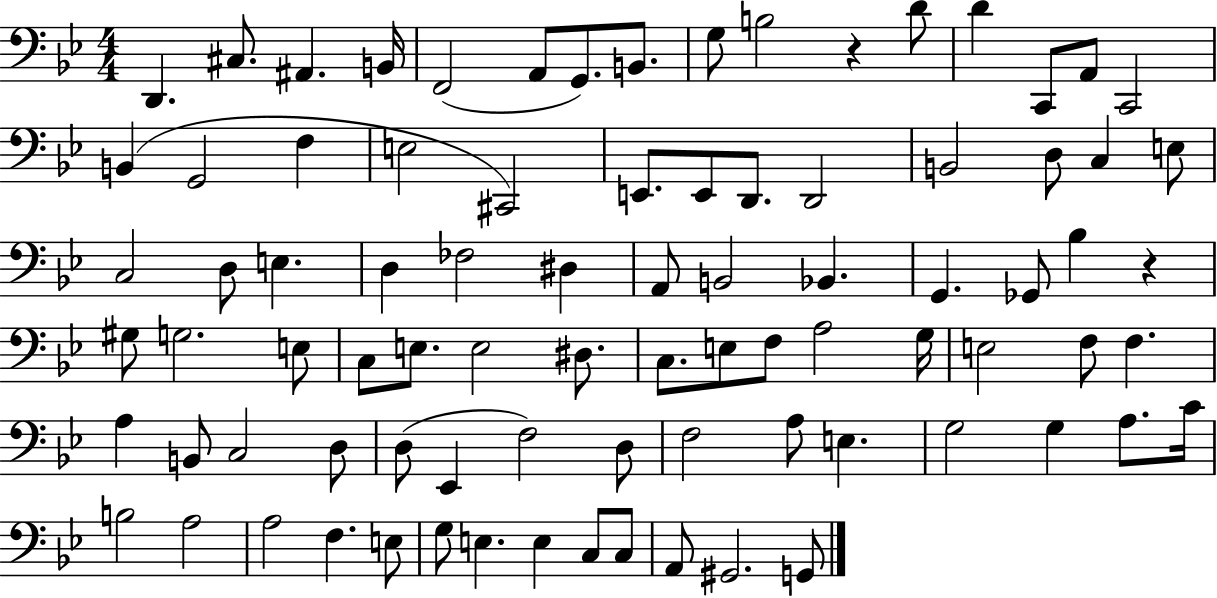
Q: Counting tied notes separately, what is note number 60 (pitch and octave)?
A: D3